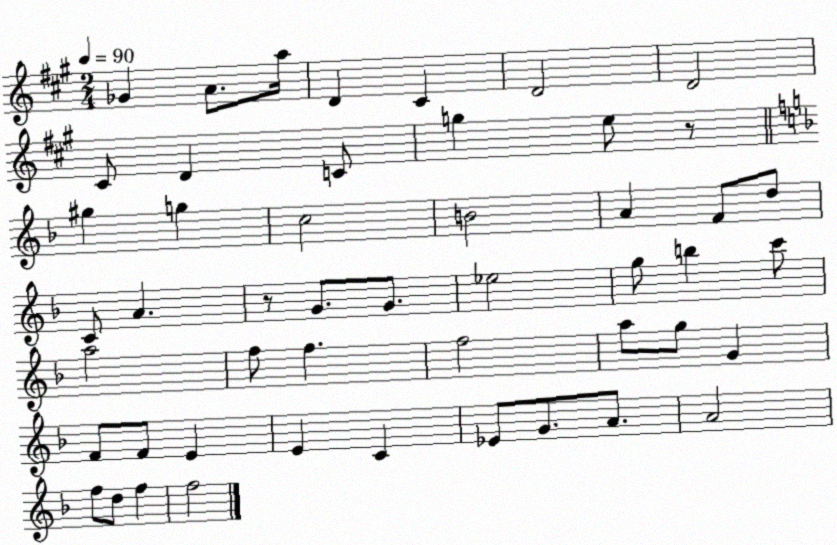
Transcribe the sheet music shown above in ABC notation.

X:1
T:
M:2/4
L:1/8
Q:1/4=90
K:A
_G2 A3/2 a/2 | D2 C2 | D4 | D4 |
C D2 =C | =g2 e z ||
K:F
^g2 =g2 | c4 | =B4 | A2 F d |
C A3 | z G3/2 G3/2 | _e4 | g =b2 c' |
a4 | f f3 | f4 | a g G2 |
F F E2 | E2 C2 | _E G3/2 A3/2 | A4 |
f d f2 | f4 |]